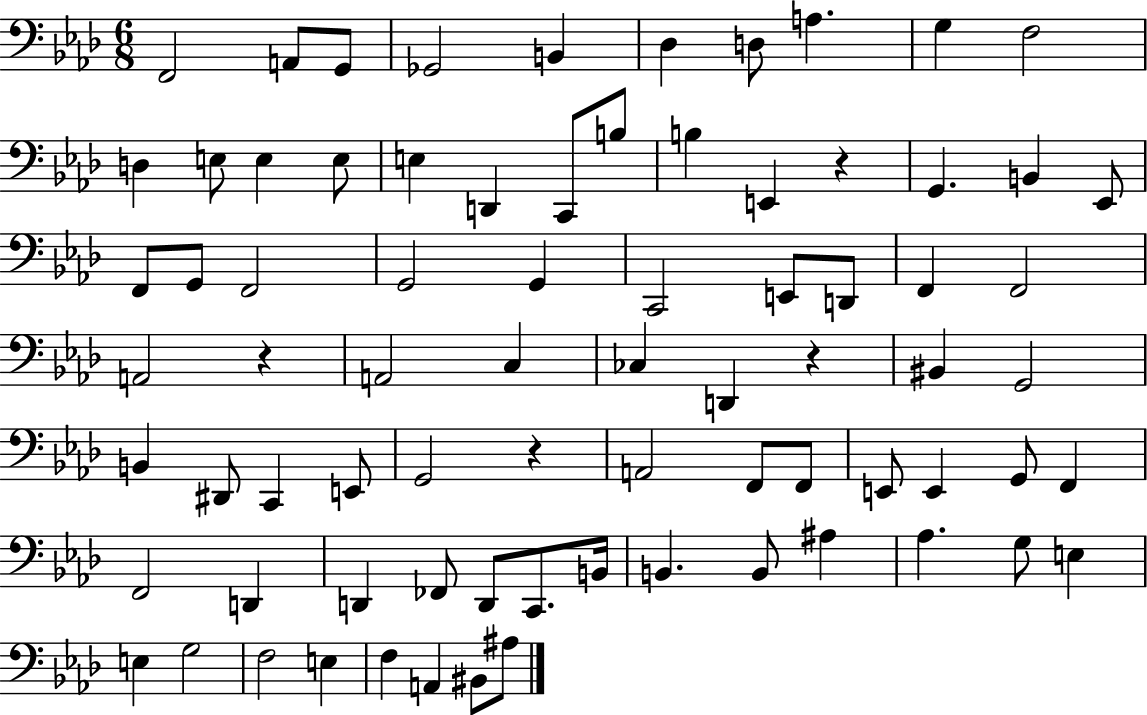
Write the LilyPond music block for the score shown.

{
  \clef bass
  \numericTimeSignature
  \time 6/8
  \key aes \major
  f,2 a,8 g,8 | ges,2 b,4 | des4 d8 a4. | g4 f2 | \break d4 e8 e4 e8 | e4 d,4 c,8 b8 | b4 e,4 r4 | g,4. b,4 ees,8 | \break f,8 g,8 f,2 | g,2 g,4 | c,2 e,8 d,8 | f,4 f,2 | \break a,2 r4 | a,2 c4 | ces4 d,4 r4 | bis,4 g,2 | \break b,4 dis,8 c,4 e,8 | g,2 r4 | a,2 f,8 f,8 | e,8 e,4 g,8 f,4 | \break f,2 d,4 | d,4 fes,8 d,8 c,8. b,16 | b,4. b,8 ais4 | aes4. g8 e4 | \break e4 g2 | f2 e4 | f4 a,4 bis,8 ais8 | \bar "|."
}